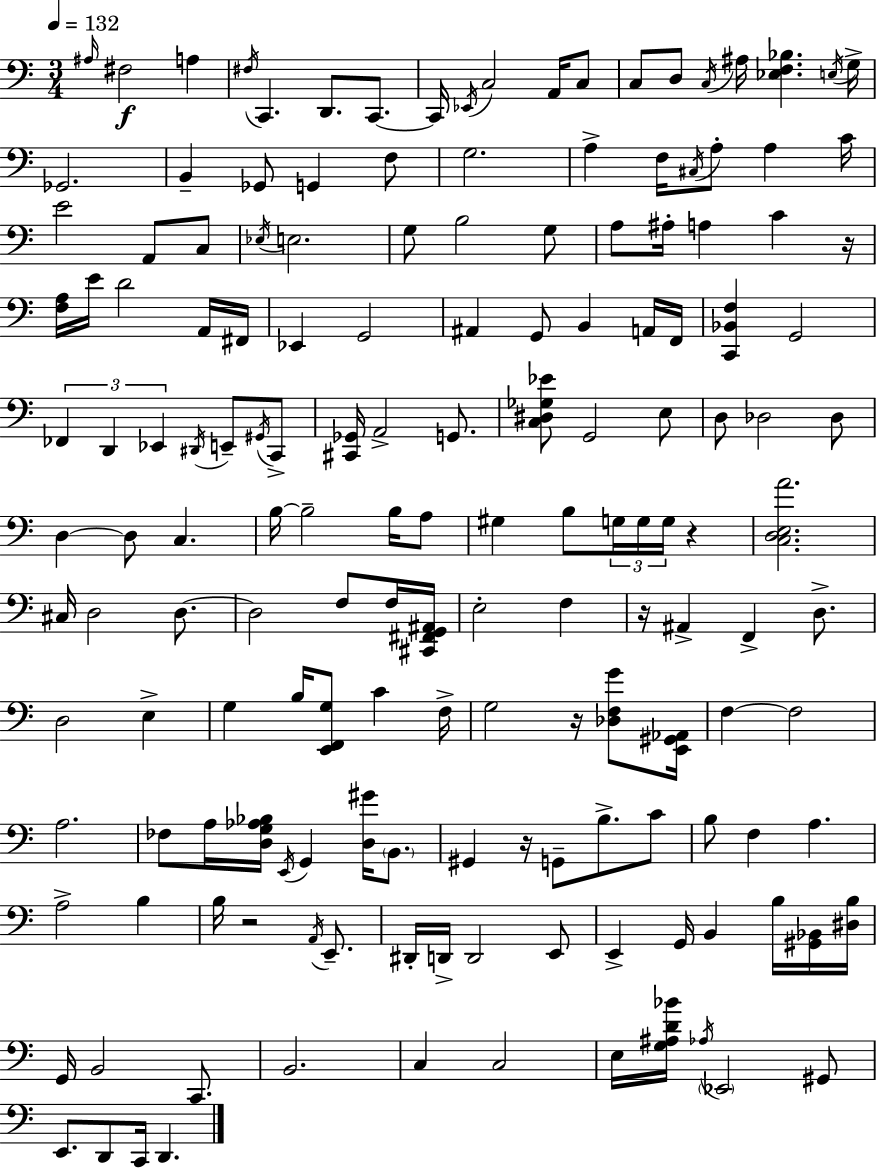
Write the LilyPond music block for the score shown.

{
  \clef bass
  \numericTimeSignature
  \time 3/4
  \key a \minor
  \tempo 4 = 132
  \grace { ais16 }\f fis2 a4 | \acciaccatura { fis16 } c,4. d,8. c,8.~ | c,16 \acciaccatura { ees,16 } c2 a,16 c8 | c8 d8 \acciaccatura { c16 } ais16 <ees f bes>4. \acciaccatura { e16 } g16-> | \break ges,2. | b,4-- ges,8 g,4 f8 | g2. | a4-> f16 \acciaccatura { cis16 } a8-. a4 c'16 | \break e'2 a,8 c8 | \acciaccatura { ees16 } e2. | g8 b2 g8 | a8 ais16-. a4 c'4 r16 | \break <f a>16 e'16 d'2 a,16 fis,16 | ees,4 g,2 | ais,4 g,8 b,4 a,16 f,16 | <c, bes, f>4 g,2 | \break \tuplet 3/2 { fes,4 d,4 ees,4 } \acciaccatura { dis,16 } e,8-- \acciaccatura { gis,16 } c,8-> | <cis, ges,>16 a,2-> g,8. | <c dis ges ees'>8 g,2 e8 | d8 des2 des8 | \break d4~ d8 c4. | b16~ b2-- b16 a8 | gis4 b8 \tuplet 3/2 { g16 g16 g16 } r4 | <c d e a'>2. | \break cis16 d2 d8.~ | d2 f8 f16 <cis, fis, g, ais,>16 | e2-. f4 | r16 ais,4-> f,4-> d8.-> | \break d2 e4-> | g4 b16 <e, f, g>8 c'4 f16-> | g2 r16 <des f g'>8 <e, gis, aes,>16 | f4~ f2 | \break a2. | fes8 a16 <d g aes bes>16 \acciaccatura { e,16 } g,4 <d gis'>16 \parenthesize b,8. | gis,4 r16 g,8-- b8.-> c'8 | b8 f4 a4. | \break a2-> b4 | b16 r2 \acciaccatura { a,16 } e,8.-- | dis,16-. d,16-> d,2 e,8 | e,4-> g,16 b,4 b16 <gis, bes,>16 <dis b>16 | \break g,16 b,2 c,8. | b,2. | c4 c2 | e16 <g ais d' bes'>16 \acciaccatura { aes16 } \parenthesize ees,2 gis,8 | \break e,8. d,8 c,16 d,4. | \bar "|."
}